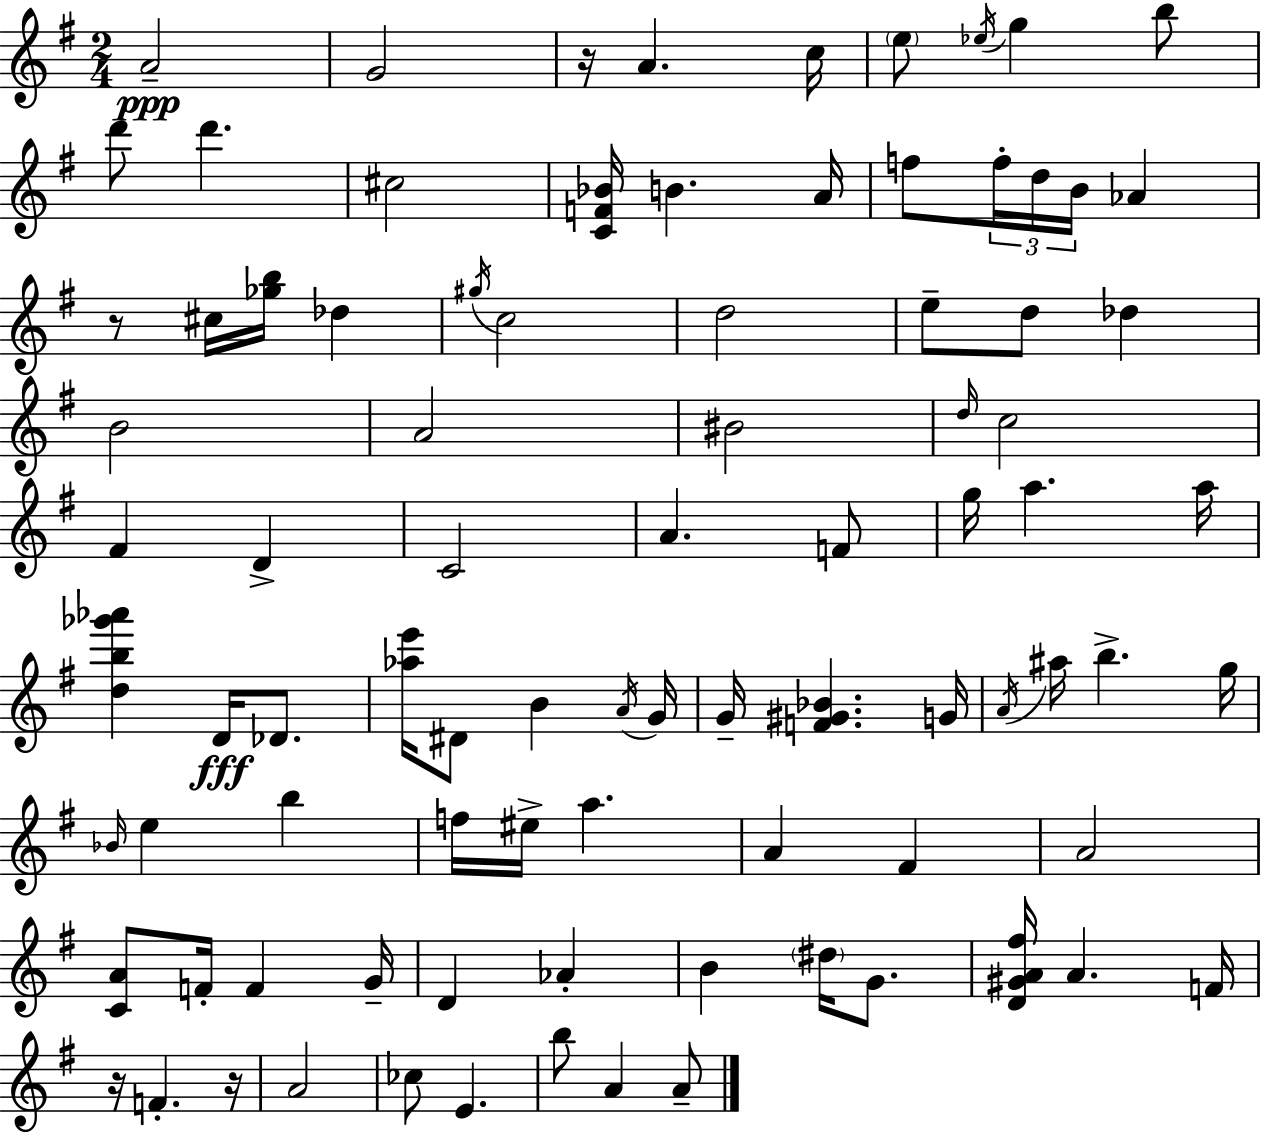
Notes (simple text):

A4/h G4/h R/s A4/q. C5/s E5/e {Eb5/s} G5/q B5/e D6/e D6/q. C#5/h [C4,F4,Bb4]/s B4/q. A4/s F5/e 3(F5/s D5/s B4/s) Ab4/q R/e C#5/s [Gb5,B5]/s Db5/q {G#5/s} C5/h D5/h E5/e D5/e Db5/q B4/h A4/h B#4/h {D5/s} C5/h F#4/q D4/q C4/h A4/q. F4/e G5/s A5/q. A5/s [D5,B5,Gb6,Ab6]/q D4/s Db4/e. [Ab5,E6]/s D#4/e B4/q {A4/s} G4/s G4/s [F4,G#4,Bb4]/q. G4/s {A4/s} A#5/s B5/q. G5/s {Bb4/s} E5/q B5/q F5/s E#5/s A5/q. A4/q F#4/q A4/h [C4,A4]/e F4/s F4/q G4/s D4/q Ab4/q B4/q D#5/s G4/e. [D4,G#4,A4,F#5]/s A4/q. F4/s R/s F4/q. R/s A4/h Cb5/e E4/q. B5/e A4/q A4/e